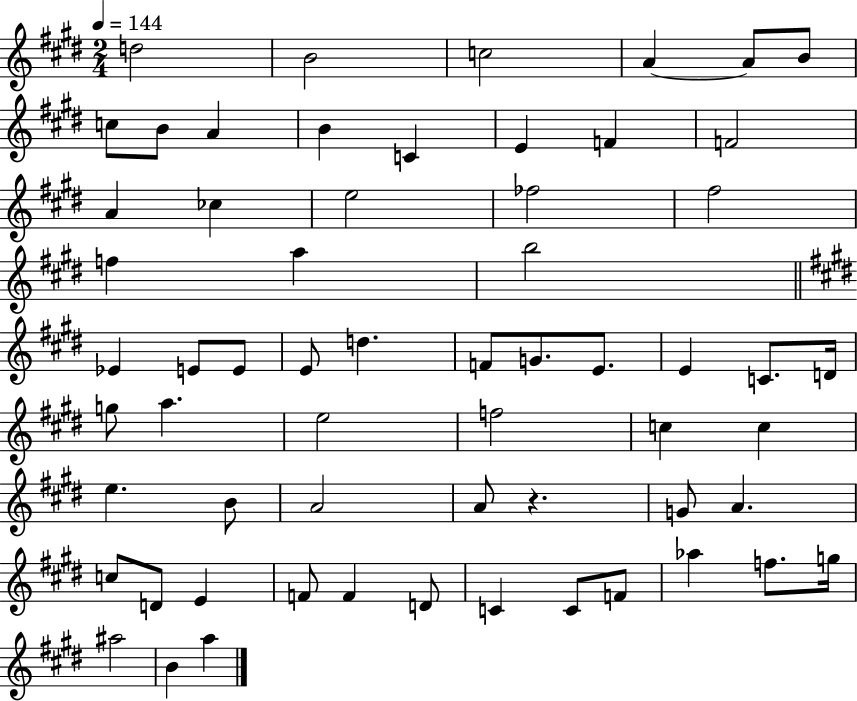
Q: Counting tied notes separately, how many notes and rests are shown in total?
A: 61